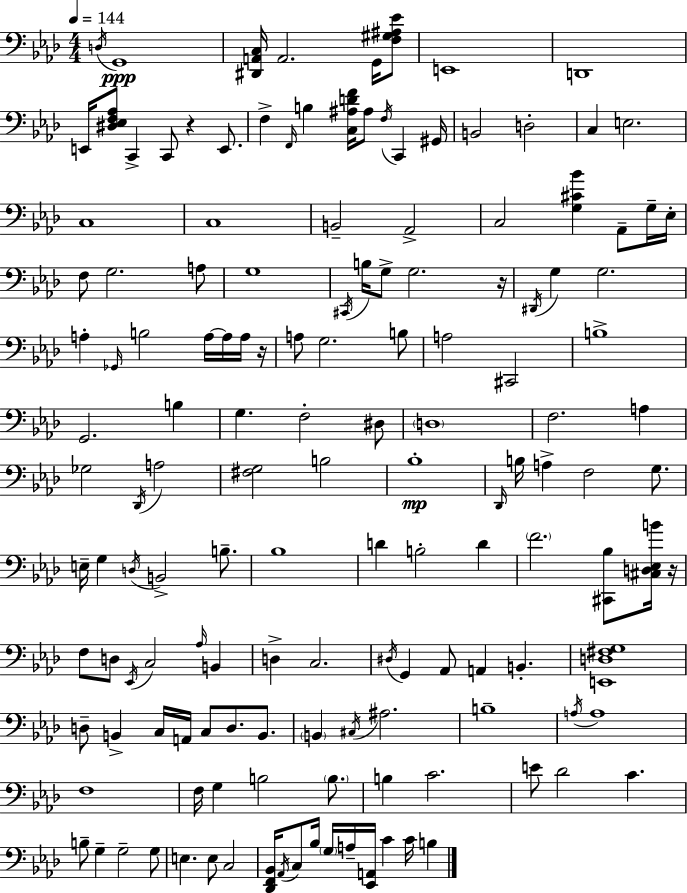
X:1
T:
M:4/4
L:1/8
Q:1/4=144
K:Fm clef=bass
{/=D,/2} !ppp!G,,8 | [^D,,=A,,C,]/2 =A,,6 G,,/2 [F,^G,^A,E] | =E,,8 | =D,,8 |
=E,,/2 [^D,_E,F,A,] !accent!C,,2 C,, z2 =E,,3/2 | !accent!F,2 {F,,/2} =B,2 [C,^A,=DF]/2 ^A, {/F,/2} C,,2 ^G,,/2 | =B,,4 .=D,4 | C,2 =E,6 |
C,8 | C,8 | !tenuto!=B,,4 !accent!A,,4 | C,4 [G,^CB]2 !tenuto!A,, !tenuto!G,/2 .E,/2 |
F, G,6 =A, | G,8 | {/^C,,/2} =B,/2 !accent!G, G,6 z/2 | {/^D,,/2} G,2 G,6 |
.=A,2 {_G,,/2} =B,4 =A,/2- =A,/2 =A,/2 z/2 | =A, G,6 =B, | =A,4 ^C,,4 | !accent!=B,8 |
G,,6 =B,2 | G,3 .F,4 ^D, | =D,8 | F,6 =A,2 |
_G,4 {/D,,/2} =A,4 | [^F,G,]4 =B,4 | !mp!.B,8 | {D,,/2} =B,/2 !accent!=A,2 F,4 G,3/2 |
!tenuto!=E,/2 G,2 {/=D,/2} !accent!=B,,4 !tenuto!=B,3/2 | B,8 | =D2 .=B,4 =D2 | F6 [^C,,B,] [^C,=D,E,=B]/2 z/2 |
F, =D, {/E,,/2} C,4 {A,/2} =B,,2 | !accent!=D,2 C,6 | {/^D,/2} G,,2 A,, =A,,2 .=B,,3 | [=E,,=D,^F,G,]8 |
!tenuto!=D, !accent!=B,,2 C,/2 =A,,/2 C, =D,3/2 =B,,3/2 | =B,,2 {/^C,/2} ^A,6 | !tenuto!=B,8 | {/=A,/2} =A,8 |
F,8 | F,/2 G,2 =B,4 =B,3/2 | =B,2 C6 | =E D4 C3 |
!tenuto!=B, !tenuto!G,2 !tenuto!G,4 G, | =E,3 =E, C,4 | [D,,F,,B,,]/2 {/A,,/2} C, B,/2 G,/2 !tenuto!=A,/2 [E,,=A,,]/2 C2 C/2 =B,2 |]